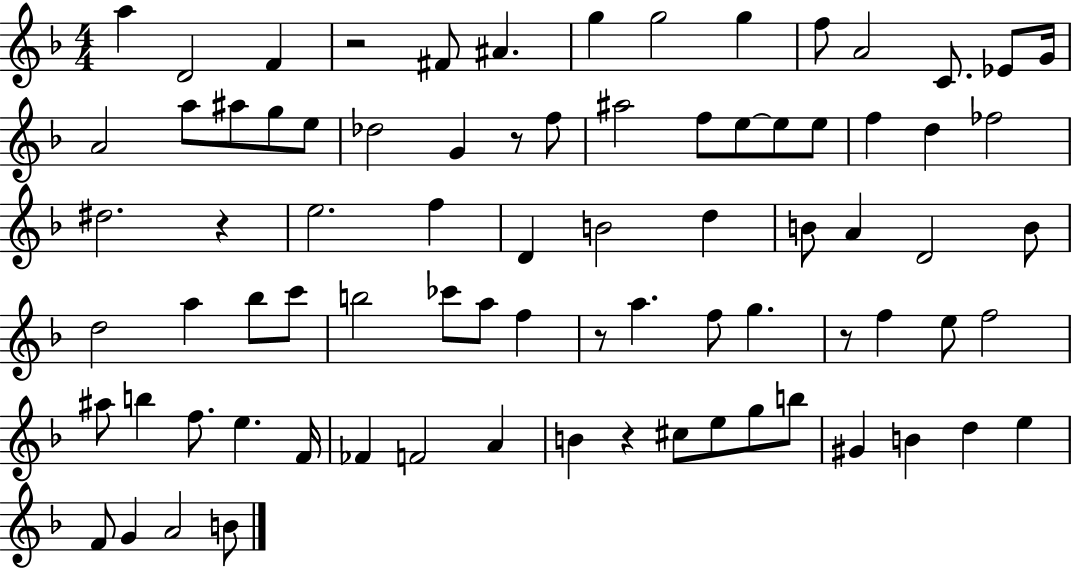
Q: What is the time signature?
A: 4/4